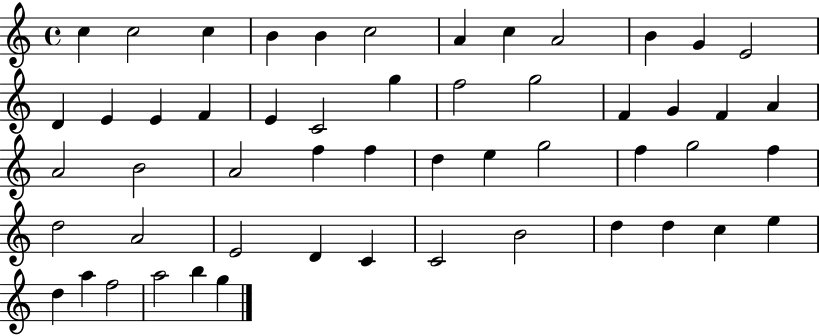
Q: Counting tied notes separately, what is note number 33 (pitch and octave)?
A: G5